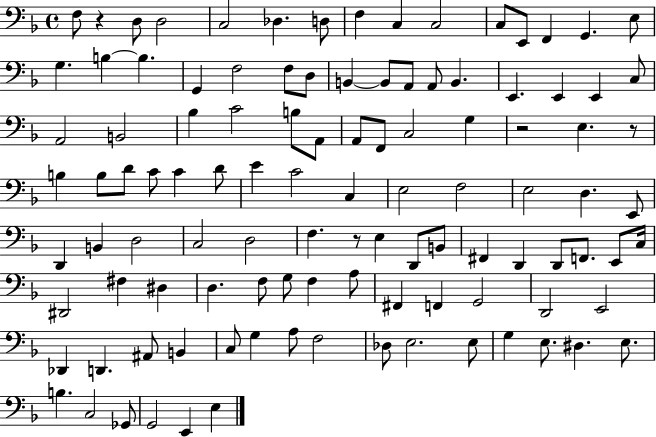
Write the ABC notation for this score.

X:1
T:
M:C
L:1/8
K:F clef=bass
F, z2 D, D,4 | C,4 _D,3 =D, | F,2 C,2 C,4 | C, E,, F,,2 G,,3 E, |
G,3 =B,2- =B,3 | G,,2 F,4 F, D, | =B,,2- =B,, A,, A,, =B,,3 | E,,3 E,,2 E,,2 C, |
A,,4 =B,,4 | B,2 C4 =B, A,, | A,, F,, C,4 G,2 | z4 E,3 z |
=B,2 =B, D C C2 D | E2 C4 C,2 | E,4 F,4 | E,4 D,3 E,, |
D,,2 =B,,2 D,4 | C,4 D,4 | F,3 z E,2 D,, =B,, | ^F,,2 D,,2 D,, =F,,3/2 E,, C,/2 |
^D,,4 ^F,2 ^D,2 | D,3 F, G, F,2 A, | ^F,,2 =F,,2 G,,4 | D,,4 E,,4 |
_D,,2 =D,,3 ^A,, =B,,2 | C, G,2 A, F,4 | _D, E,6 E, | G,2 E,3/2 ^D,3 E,3/2 |
=B,3 C,4 _G,, | G,,4 E,,2 E,2 |]